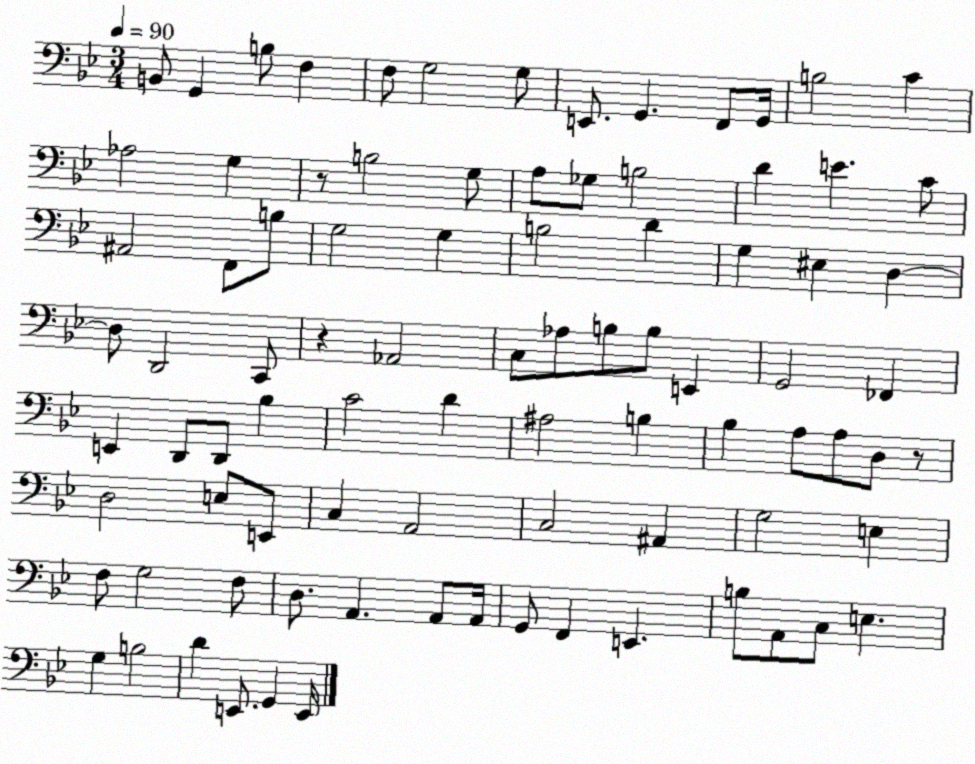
X:1
T:
M:3/4
L:1/8
Q:1/4=90
K:Bb clef=bass
=B,, G,,2 =B, F,2 | F, G,4 G, | =E,,3/2 G,,3 F,, G,,/2 | =B,4 C2 |
_A,4 G,2 | z =B,4 G, | A, _G, =B,4 | D2 =E3 C |
^A,,4 F,, =B, | G,4 G,2 | =B,4 D2 | G,2 ^E,2 D,2- |
D, D,,4 C,, | z2 _A,,4 | C, _A, =B, =B, =E,,2 | G,,4 _F,,2 |
=E,,2 D,, D,, B,2 | C4 D2 | ^A,4 =B,2 | B,2 A, A, D, z |
D,4 =E, =E,, | C,2 A,,4 | C,4 ^A,,2 | G,4 =E,2 |
F, G,4 F, | D,3/2 A,,3 A,, A,,/2 | G,, F,,2 =E,,3 | =B, A,, C, =E,3 |
G,2 =B,4 | D2 =E,,3/2 G,,2 =E,,/2 |]